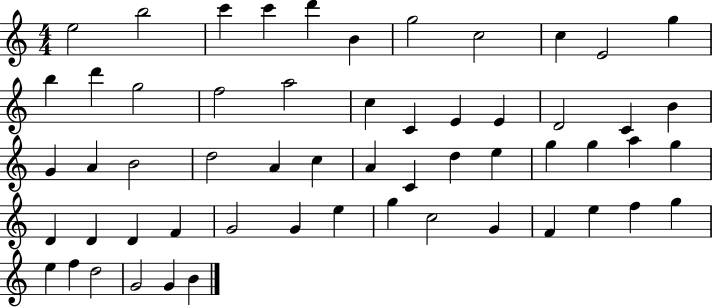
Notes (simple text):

E5/h B5/h C6/q C6/q D6/q B4/q G5/h C5/h C5/q E4/h G5/q B5/q D6/q G5/h F5/h A5/h C5/q C4/q E4/q E4/q D4/h C4/q B4/q G4/q A4/q B4/h D5/h A4/q C5/q A4/q C4/q D5/q E5/q G5/q G5/q A5/q G5/q D4/q D4/q D4/q F4/q G4/h G4/q E5/q G5/q C5/h G4/q F4/q E5/q F5/q G5/q E5/q F5/q D5/h G4/h G4/q B4/q